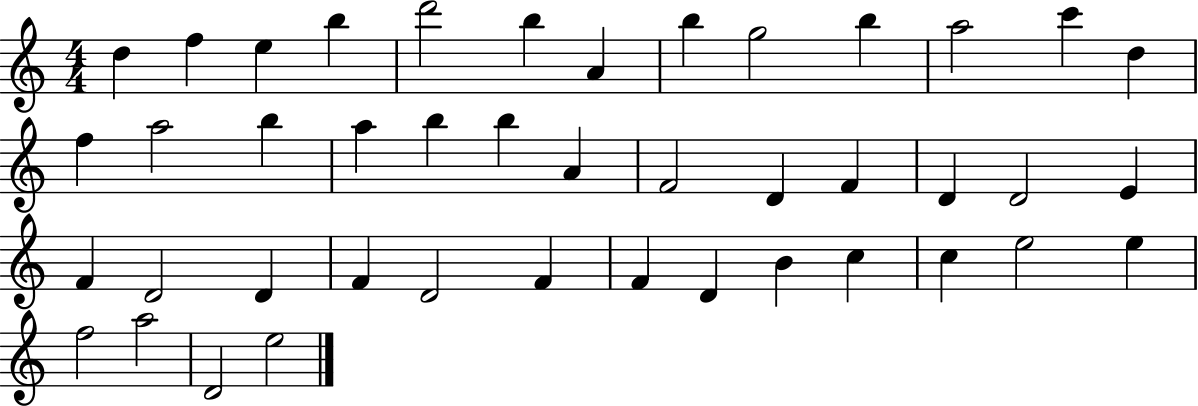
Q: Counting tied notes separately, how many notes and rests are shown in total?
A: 43